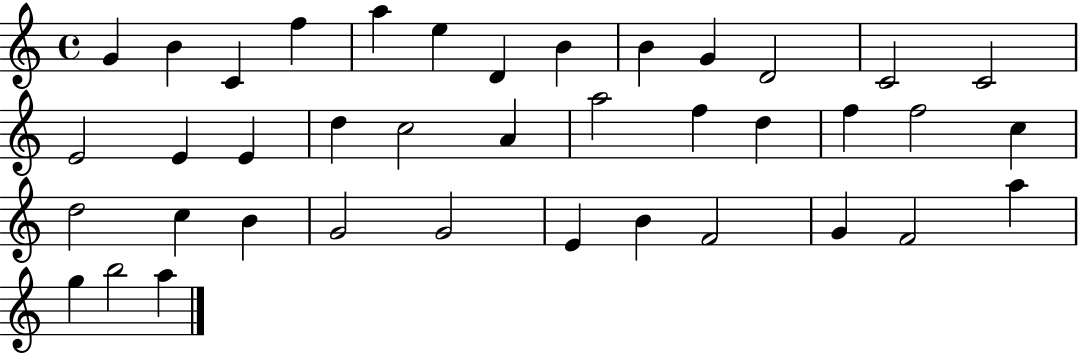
X:1
T:
M:C
L:1/8
K:C
G2 B2 C2 f2 | a2 e2 D2 B2 | B2 G2 D4 | C4 C4 |
E4 E2 E2 | d2 c4 A2 | a4 f2 d2 | f2 f4 c2 |
d4 c2 B2 | G4 G4 | E2 B2 F4 | G2 F4 a2 |
g2 b4 a2 |]